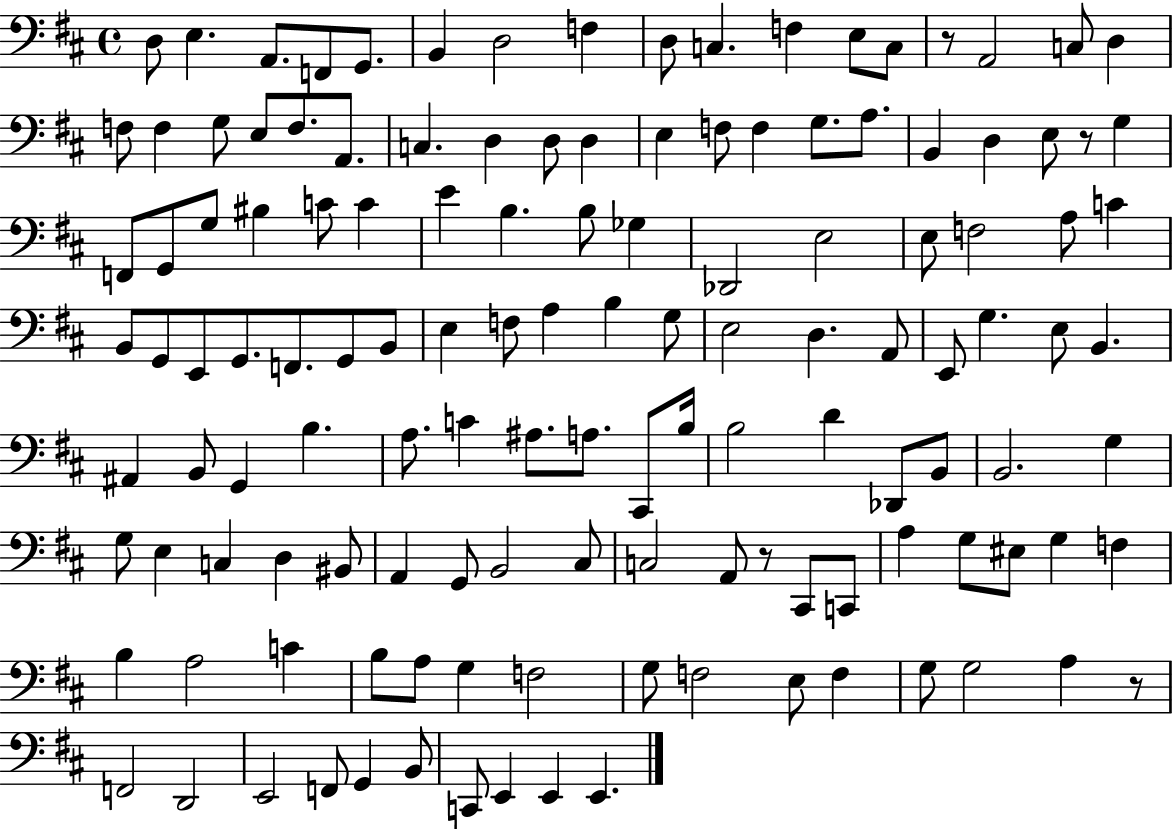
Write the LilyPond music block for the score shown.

{
  \clef bass
  \time 4/4
  \defaultTimeSignature
  \key d \major
  d8 e4. a,8. f,8 g,8. | b,4 d2 f4 | d8 c4. f4 e8 c8 | r8 a,2 c8 d4 | \break f8 f4 g8 e8 f8. a,8. | c4. d4 d8 d4 | e4 f8 f4 g8. a8. | b,4 d4 e8 r8 g4 | \break f,8 g,8 g8 bis4 c'8 c'4 | e'4 b4. b8 ges4 | des,2 e2 | e8 f2 a8 c'4 | \break b,8 g,8 e,8 g,8. f,8. g,8 b,8 | e4 f8 a4 b4 g8 | e2 d4. a,8 | e,8 g4. e8 b,4. | \break ais,4 b,8 g,4 b4. | a8. c'4 ais8. a8. cis,8 b16 | b2 d'4 des,8 b,8 | b,2. g4 | \break g8 e4 c4 d4 bis,8 | a,4 g,8 b,2 cis8 | c2 a,8 r8 cis,8 c,8 | a4 g8 eis8 g4 f4 | \break b4 a2 c'4 | b8 a8 g4 f2 | g8 f2 e8 f4 | g8 g2 a4 r8 | \break f,2 d,2 | e,2 f,8 g,4 b,8 | c,8 e,4 e,4 e,4. | \bar "|."
}